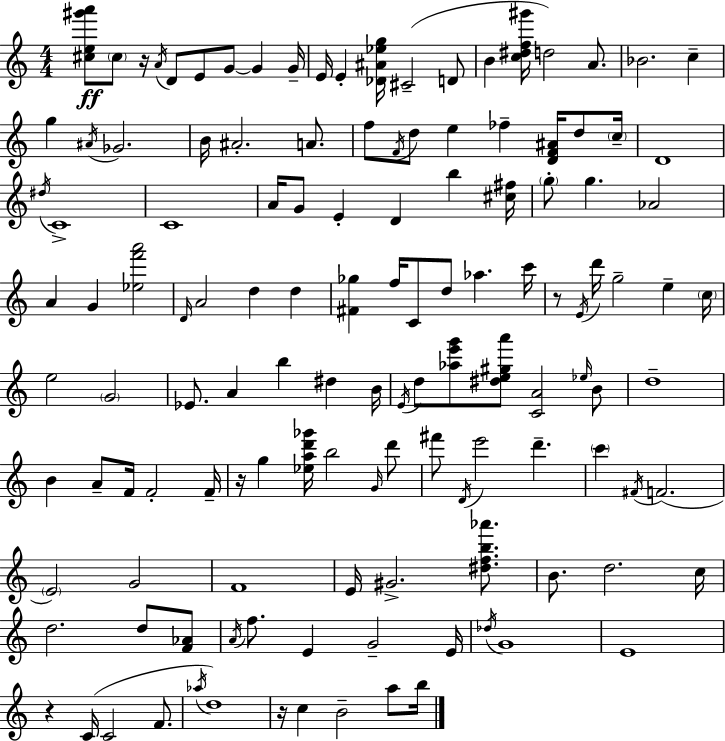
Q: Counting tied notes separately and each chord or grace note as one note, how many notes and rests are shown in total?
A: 130